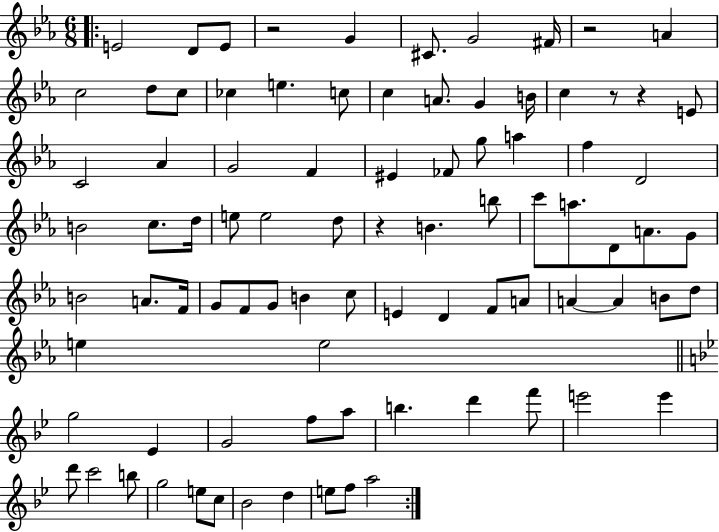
{
  \clef treble
  \numericTimeSignature
  \time 6/8
  \key ees \major
  \repeat volta 2 { \bar ".|:" e'2 d'8 e'8 | r2 g'4 | cis'8. g'2 fis'16 | r2 a'4 | \break c''2 d''8 c''8 | ces''4 e''4. c''8 | c''4 a'8. g'4 b'16 | c''4 r8 r4 e'8 | \break c'2 aes'4 | g'2 f'4 | eis'4 fes'8 g''8 a''4 | f''4 d'2 | \break b'2 c''8. d''16 | e''8 e''2 d''8 | r4 b'4. b''8 | c'''8 a''8. d'8 a'8. g'8 | \break b'2 a'8. f'16 | g'8 f'8 g'8 b'4 c''8 | e'4 d'4 f'8 a'8 | a'4~ a'4 b'8 d''8 | \break e''4 e''2 | \bar "||" \break \key bes \major g''2 ees'4 | g'2 f''8 a''8 | b''4. d'''4 f'''8 | e'''2 e'''4 | \break d'''8 c'''2 b''8 | g''2 e''8 c''8 | bes'2 d''4 | e''8 f''8 a''2 | \break }
}